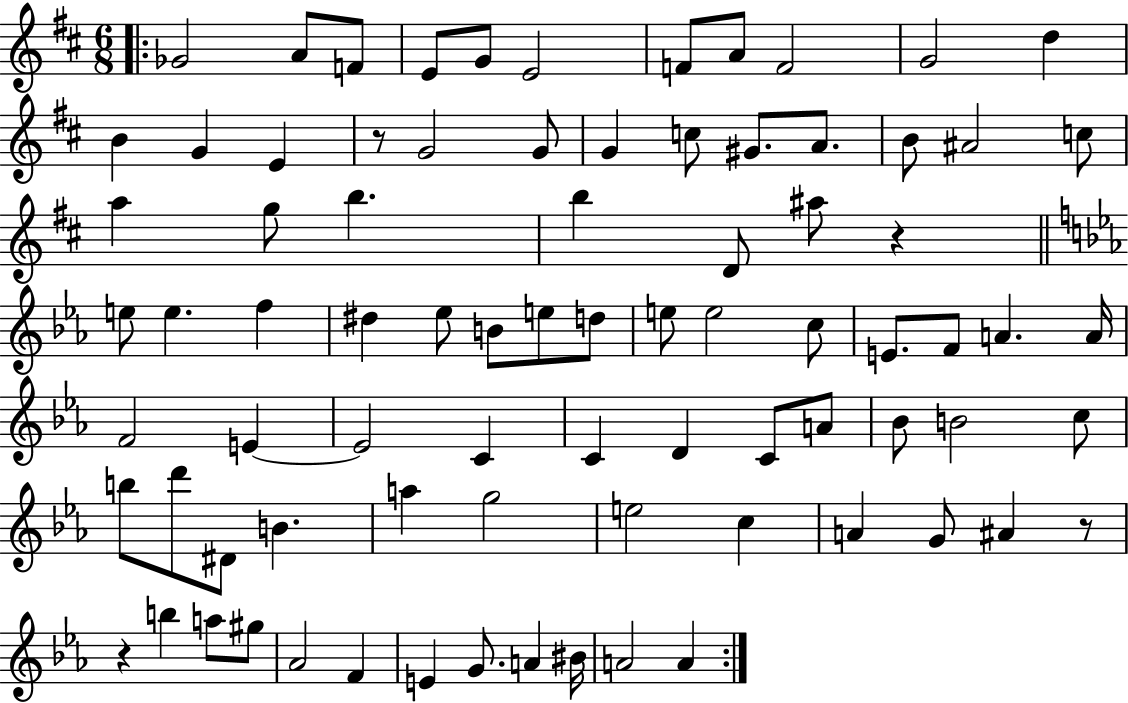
X:1
T:
M:6/8
L:1/8
K:D
|: _G4 A =F | E G E4 | =F A =F4 | G4 d2 |
B2 G2 E2 | z G4 G | G2 =c ^G3/2 A3/2 | B ^A4 =c |
a2 g b3 | b2 D ^a z2 ||
K:Eb
=e =e3 f2 | ^d2 e =B =e =d | =e =e4 c | =E3/2 F =A3 =A/2 |
F4 =E2- | =E4 C2 | C2 D2 C =A | B =B4 c |
=b d' ^D =B3 | =a2 g4 | =e4 c2 | =A2 G ^A2 z |
z2 =b2 =a ^g | A4 F2 | =E2 G3/2 =A2 ^B/2 | =A4 =A2 :|